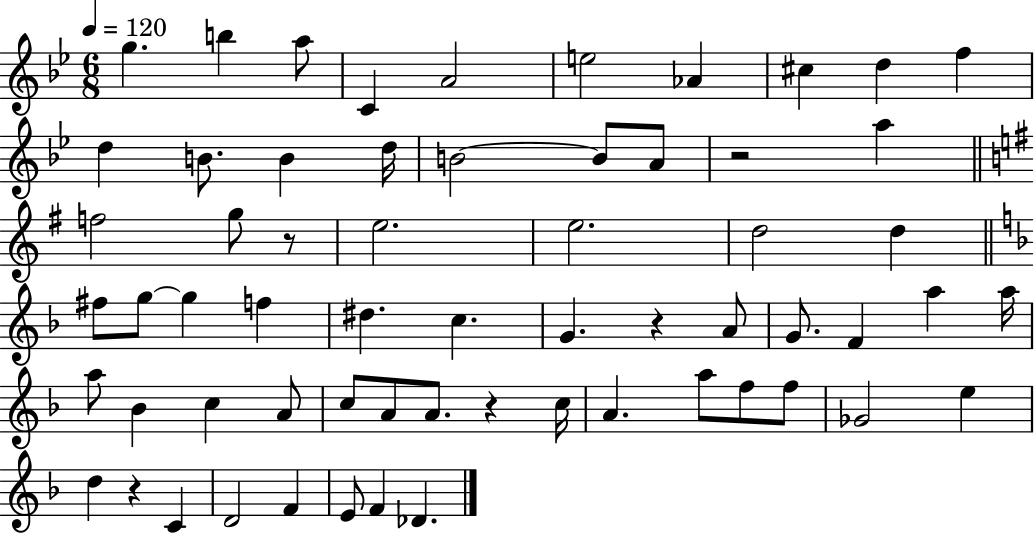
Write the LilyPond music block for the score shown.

{
  \clef treble
  \numericTimeSignature
  \time 6/8
  \key bes \major
  \tempo 4 = 120
  g''4. b''4 a''8 | c'4 a'2 | e''2 aes'4 | cis''4 d''4 f''4 | \break d''4 b'8. b'4 d''16 | b'2~ b'8 a'8 | r2 a''4 | \bar "||" \break \key e \minor f''2 g''8 r8 | e''2. | e''2. | d''2 d''4 | \break \bar "||" \break \key f \major fis''8 g''8~ g''4 f''4 | dis''4. c''4. | g'4. r4 a'8 | g'8. f'4 a''4 a''16 | \break a''8 bes'4 c''4 a'8 | c''8 a'8 a'8. r4 c''16 | a'4. a''8 f''8 f''8 | ges'2 e''4 | \break d''4 r4 c'4 | d'2 f'4 | e'8 f'4 des'4. | \bar "|."
}